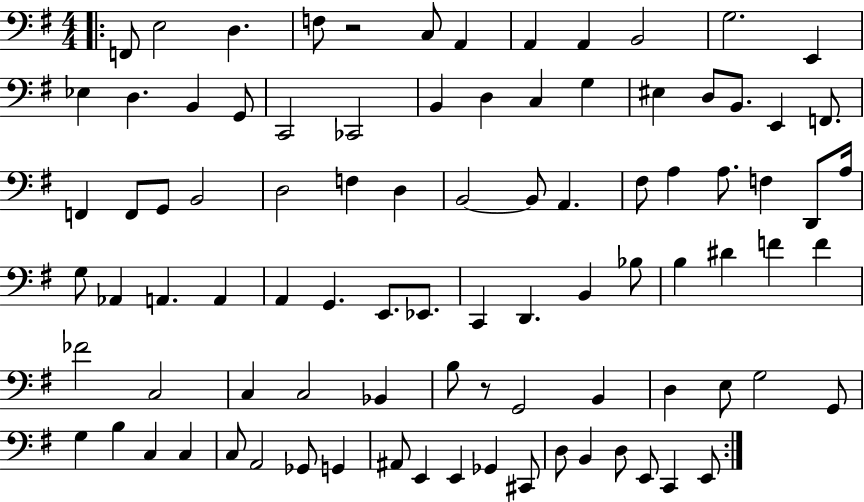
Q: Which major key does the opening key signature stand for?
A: G major